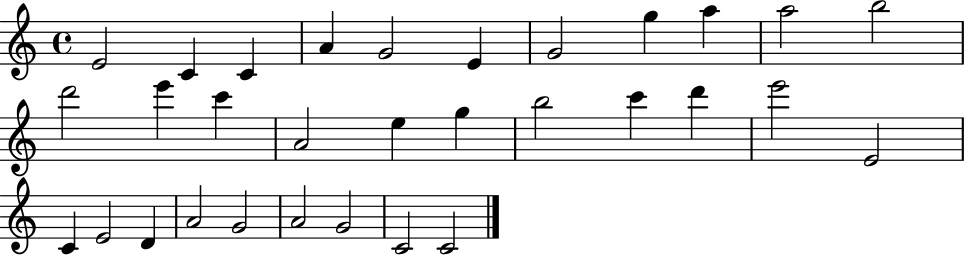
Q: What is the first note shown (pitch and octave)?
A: E4